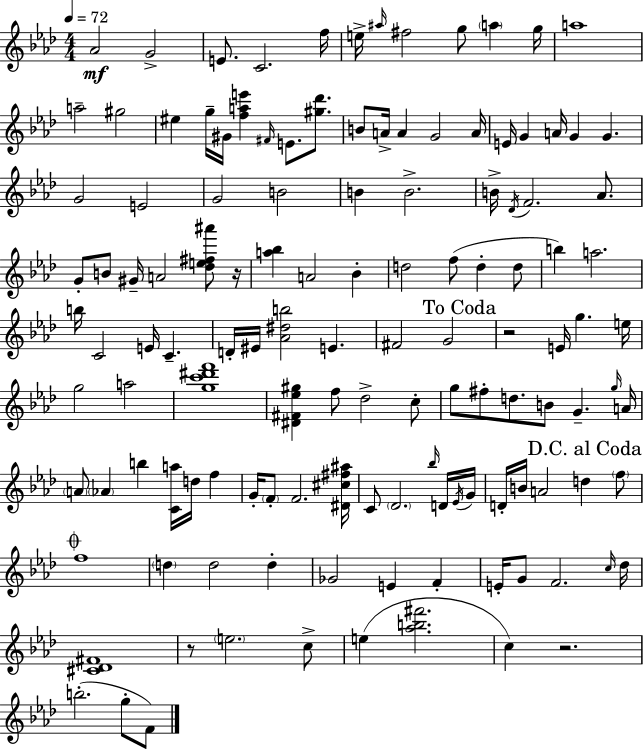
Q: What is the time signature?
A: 4/4